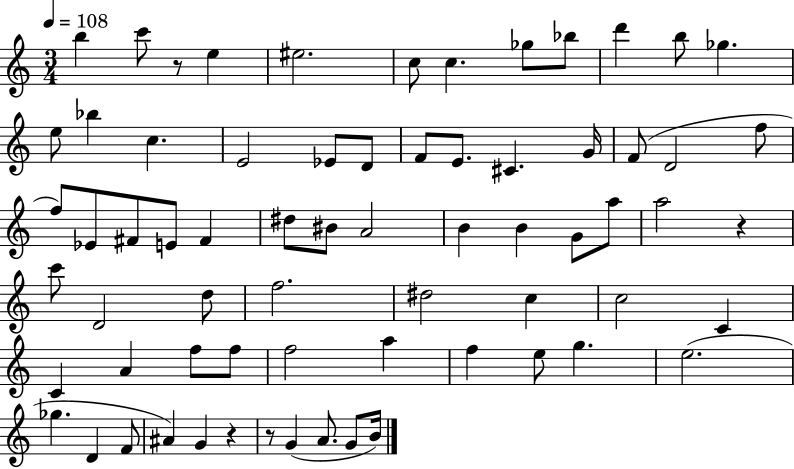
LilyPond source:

{
  \clef treble
  \numericTimeSignature
  \time 3/4
  \key c \major
  \tempo 4 = 108
  b''4 c'''8 r8 e''4 | eis''2. | c''8 c''4. ges''8 bes''8 | d'''4 b''8 ges''4. | \break e''8 bes''4 c''4. | e'2 ees'8 d'8 | f'8 e'8. cis'4. g'16 | f'8( d'2 f''8 | \break f''8) ees'8 fis'8 e'8 fis'4 | dis''8 bis'8 a'2 | b'4 b'4 g'8 a''8 | a''2 r4 | \break c'''8 d'2 d''8 | f''2. | dis''2 c''4 | c''2 c'4 | \break c'4 a'4 f''8 f''8 | f''2 a''4 | f''4 e''8 g''4. | e''2.( | \break ges''4. d'4 f'8 | ais'4) g'4 r4 | r8 g'4( a'8. g'8 b'16) | \bar "|."
}